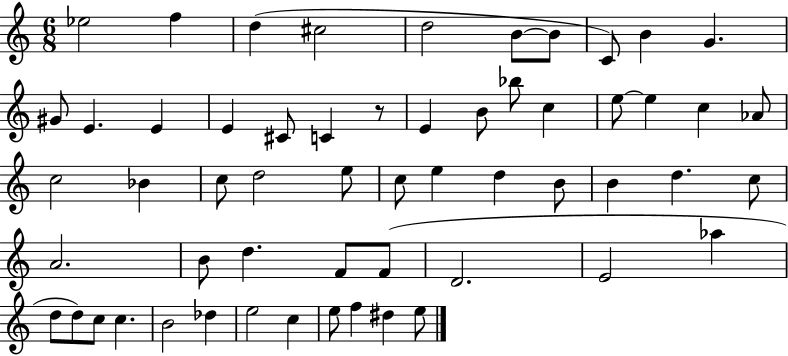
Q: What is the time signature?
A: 6/8